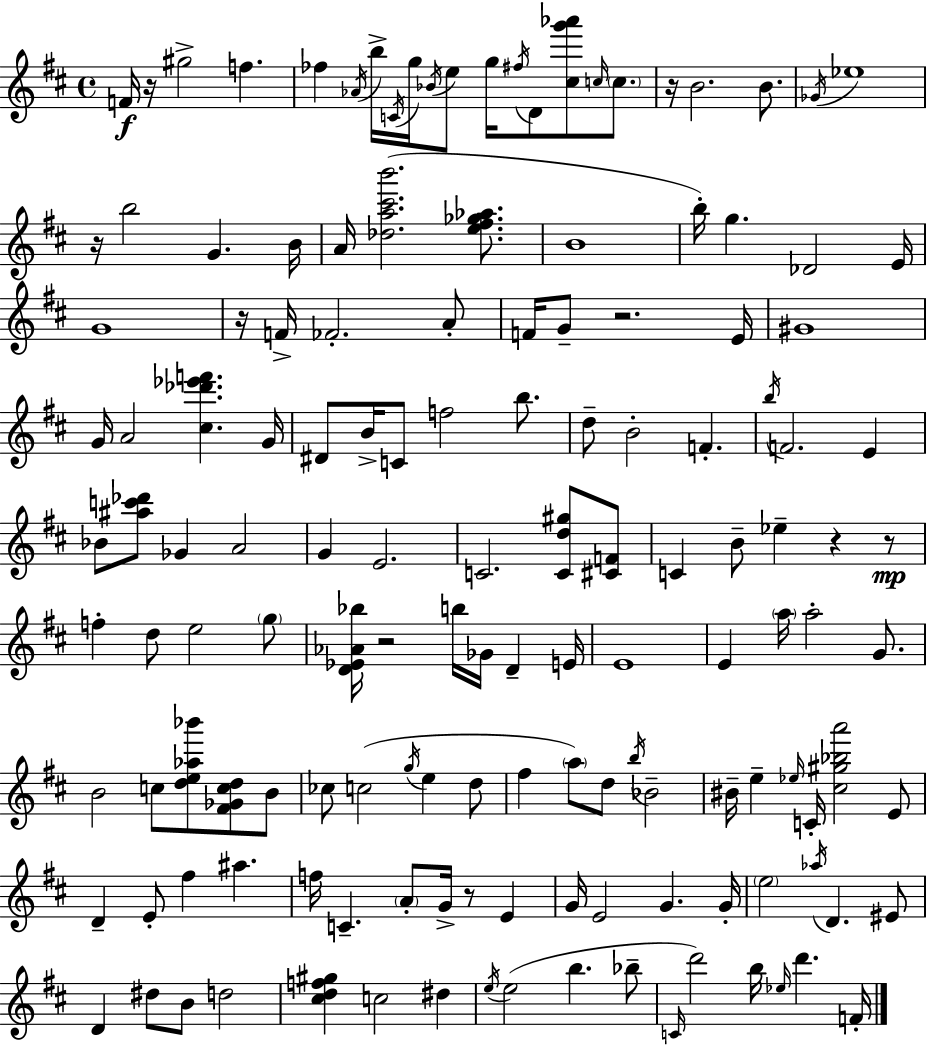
{
  \clef treble
  \time 4/4
  \defaultTimeSignature
  \key d \major
  f'16\f r16 gis''2-> f''4. | fes''4 \acciaccatura { aes'16 } b''16-> \acciaccatura { c'16 } g''16 \acciaccatura { bes'16 } e''8 g''16 \acciaccatura { fis''16 } d'8 <cis'' g''' aes'''>8 \grace { c''16 } \parenthesize c''8. | r16 b'2. b'8. | \acciaccatura { ges'16 } ees''1 | \break r16 b''2 g'4. b'16 | a'16 <des'' a'' cis''' b'''>2.( <e'' fis'' ges'' aes''>8. | b'1 | b''16-.) g''4. des'2 e'16 | \break g'1 | r16 f'16-> fes'2.-. a'8-. | f'16 g'8-- r2. e'16 | gis'1 | \break g'16 a'2 <cis'' des''' ees''' f'''>4. g'16 | dis'8 b'16-> c'8 f''2 b''8. | d''8-- b'2-. f'4.-. | \acciaccatura { b''16 } f'2. e'4 | \break bes'8 <ais'' c''' des'''>8 ges'4 a'2 | g'4 e'2. | c'2. <c' d'' gis''>8 <cis' f'>8 | c'4 b'8-- ees''4-- r4 r8\mp | \break f''4-. d''8 e''2 \parenthesize g''8 | <d' ees' aes' bes''>16 r2 b''16 ges'16 d'4-- e'16 | e'1 | e'4 \parenthesize a''16 a''2-. g'8. | \break b'2 c''8 <d'' e'' aes'' bes'''>8 <fis' ges' c'' d''>8 b'8 | ces''8 c''2( \acciaccatura { g''16 } e''4 d''8 | fis''4 \parenthesize a''8) d''8 \acciaccatura { b''16 } bes'2-- | bis'16-- e''4-- \grace { ees''16 } c'16-. <cis'' gis'' bes'' a'''>2 e'8 | \break d'4-- e'8-. fis''4 ais''4. | f''16 c'4.-- \parenthesize a'8-. g'16-> r8 e'4 | g'16 e'2 g'4. g'16-. | \parenthesize e''2 \acciaccatura { aes''16 } d'4. eis'8 | \break d'4 dis''8 b'8 d''2 | <cis'' d'' f'' gis''>4 c''2 dis''4 | \acciaccatura { e''16 } e''2( b''4. bes''8-- | \grace { c'16 }) d'''2 b''16 \grace { ees''16 } d'''4. f'16-. | \break \bar "|."
}